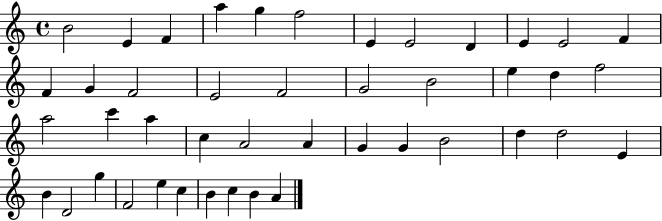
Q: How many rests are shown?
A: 0